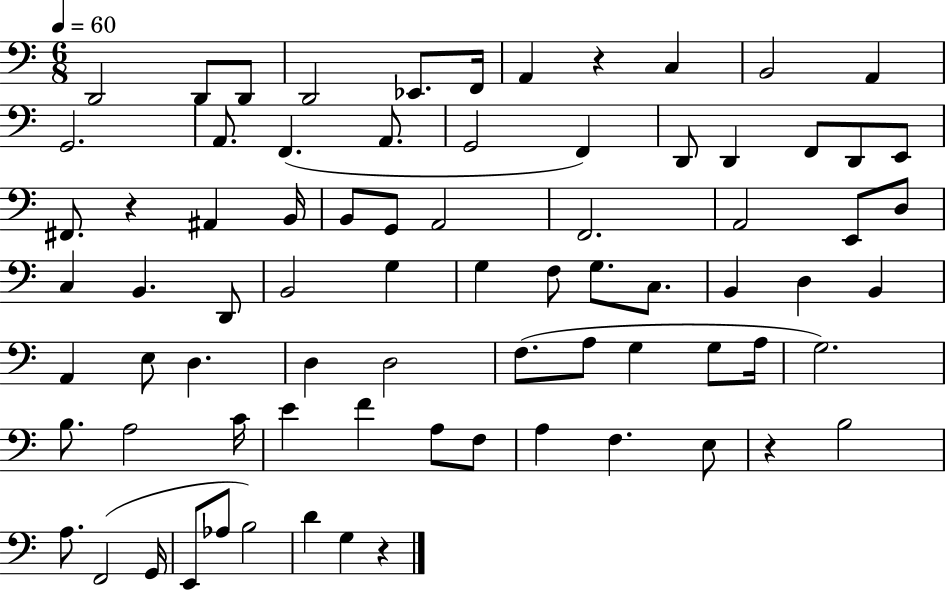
D2/h D2/e D2/e D2/h Eb2/e. F2/s A2/q R/q C3/q B2/h A2/q G2/h. A2/e. F2/q. A2/e. G2/h F2/q D2/e D2/q F2/e D2/e E2/e F#2/e. R/q A#2/q B2/s B2/e G2/e A2/h F2/h. A2/h E2/e D3/e C3/q B2/q. D2/e B2/h G3/q G3/q F3/e G3/e. C3/e. B2/q D3/q B2/q A2/q E3/e D3/q. D3/q D3/h F3/e. A3/e G3/q G3/e A3/s G3/h. B3/e. A3/h C4/s E4/q F4/q A3/e F3/e A3/q F3/q. E3/e R/q B3/h A3/e. F2/h G2/s E2/e Ab3/e B3/h D4/q G3/q R/q